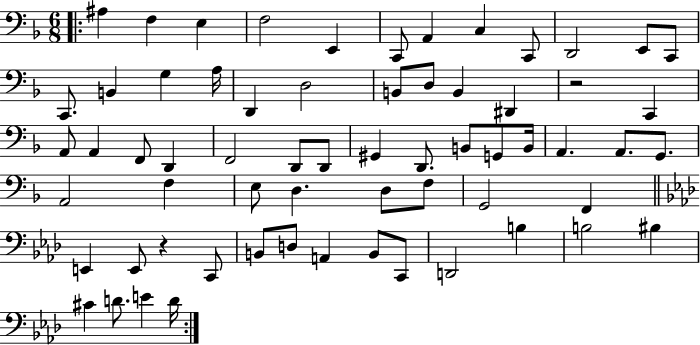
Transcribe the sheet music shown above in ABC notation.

X:1
T:
M:6/8
L:1/8
K:F clef=bass
|: ^A,2 F,2 E,2 | F,4 E,,2 | C,, A,,2 C,2 C,, | D,,4 E,, C,, |
C,,3/2 =B,,2 G,2 A,/2 | D,,2 D,4 | =B,, D, =B,,2 ^D,,2 | z4 C,,2 |
A,, A,,2 F,, D,,2 | F,,4 D,, D,, | ^G,,2 D,,3/2 =B,, =G,, =B,,/2 | A,,3 A,,3/2 G,,3/2 |
A,,4 F,2 | E, D,3 D, F, | G,,4 F,,2 ||
K:Fm clef=bass
=E,,2 =E,, z2 C,, | =B,, =D, =A,,2 =B,, C,, | =D,,4 =B,2 | =B,4 ^B,2 |
^C2 =D3/2 =E2 =D/2 :|